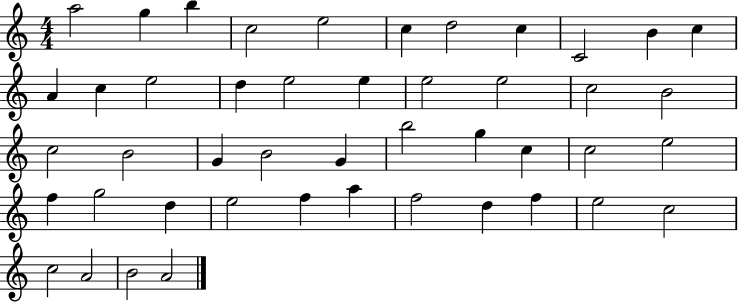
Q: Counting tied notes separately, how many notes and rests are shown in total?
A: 46